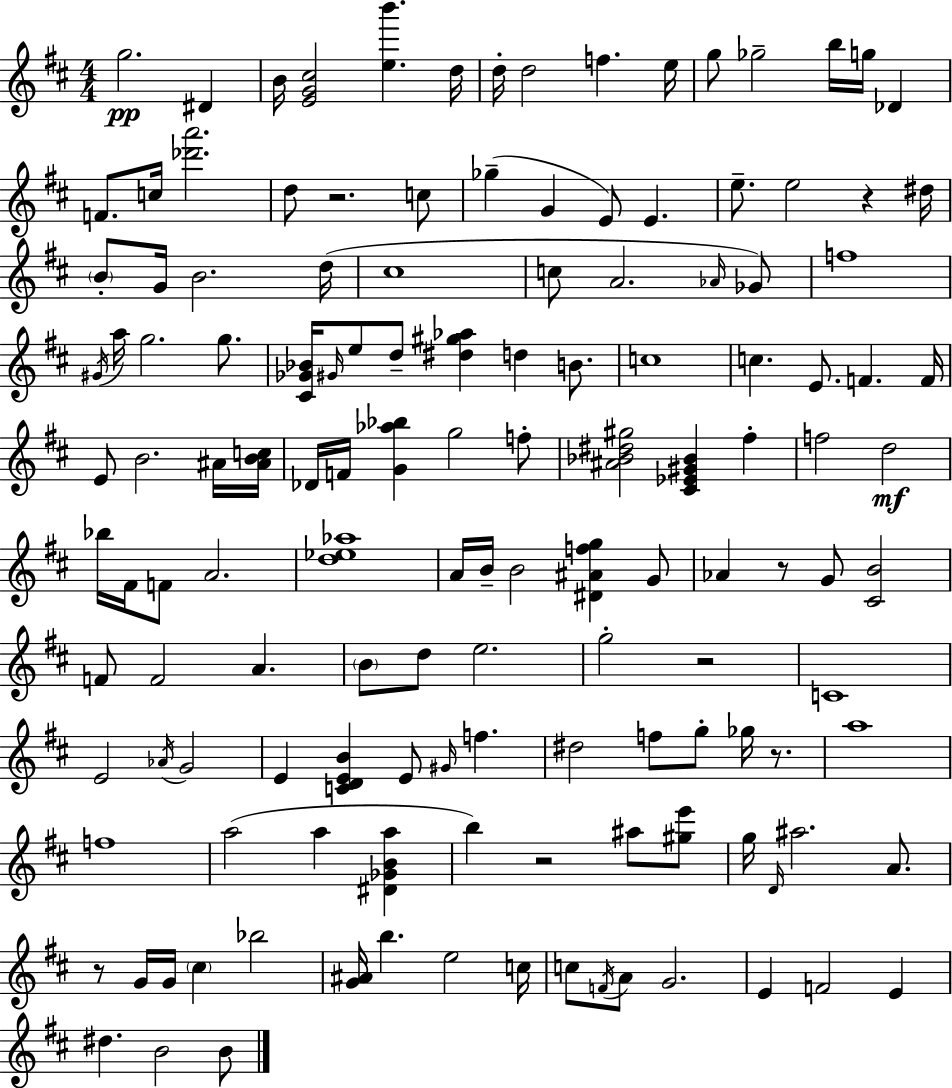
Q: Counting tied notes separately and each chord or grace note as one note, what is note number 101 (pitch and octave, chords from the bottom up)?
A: A5